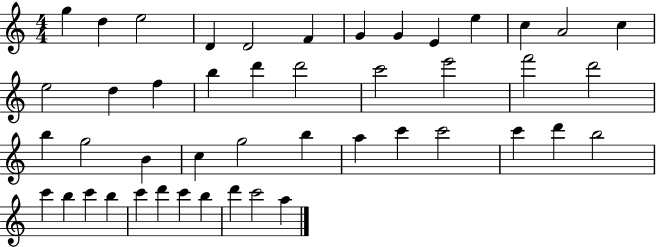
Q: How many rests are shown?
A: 0